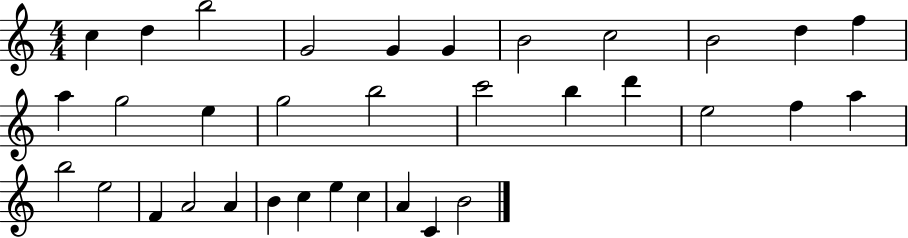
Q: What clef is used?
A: treble